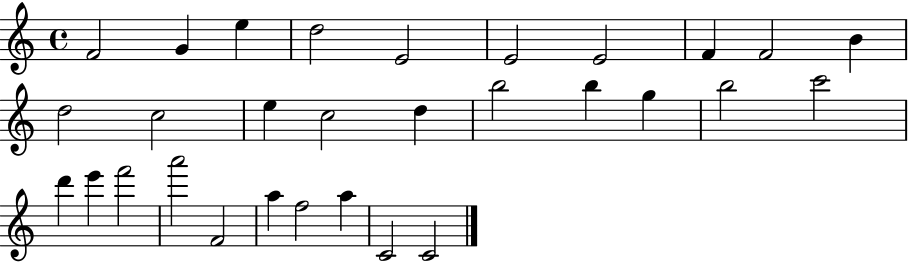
X:1
T:
M:C
L:1/8
K:C
F4 G2 e2 | d4 E4 | E4 E4 | F2 F4 B2 |
d4 c4 | e2 c4 d2 | b4 b2 g2 | b4 c'4 |
d'2 e'2 f'4 | a'4 F4 | a2 f4 a2 | C4 C4 |]